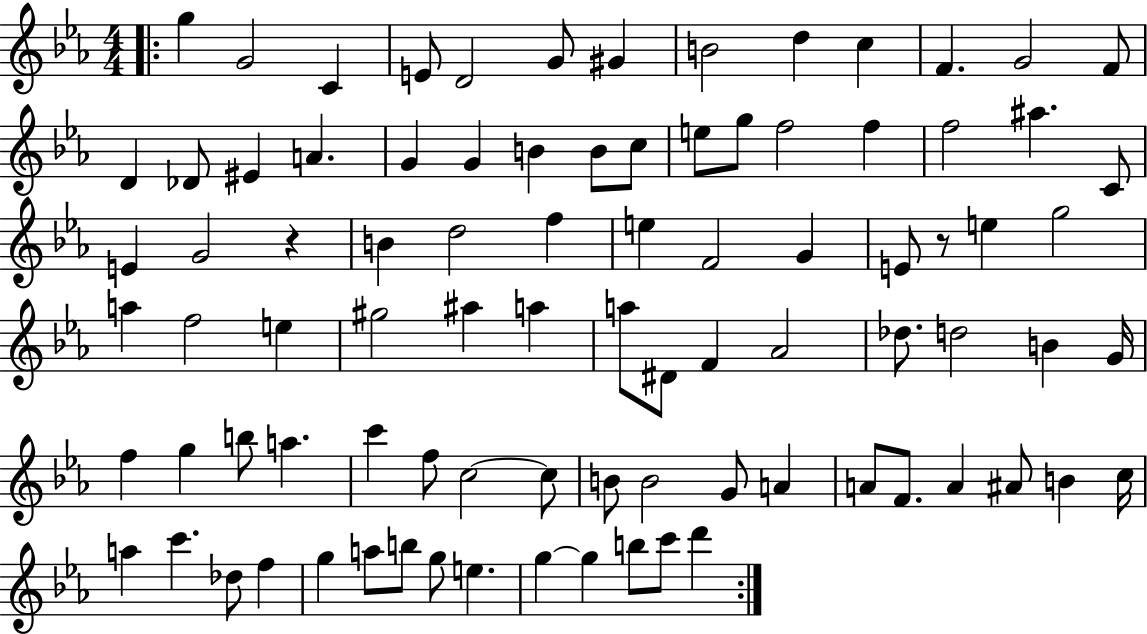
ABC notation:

X:1
T:
M:4/4
L:1/8
K:Eb
|: g2 G4 C2 | =E D4 G ^G2 | =B4 d2 c2 | F3 G4 F |
D2 _D ^E2 =A3 | G2 G2 =B2 =B c | =e g f4 f2 | f4 ^a3 C |
=E2 G4 z2 | =B2 d4 f2 | =e2 F4 G2 | =E z =e2 g4 |
=a2 f4 =e2 | ^g4 ^a2 =a2 | =a ^D F2 _A4 | _d3/2 =d4 =B2 G/2 |
f2 g2 =b =a3 | c'2 f c4- c | =B =B4 G =A2 | =A F3/2 =A2 ^A =B2 c/2 |
=a2 c'3 _d f2 | g2 =a =b g =e3 | g2- g2 =b c' d'2 :|